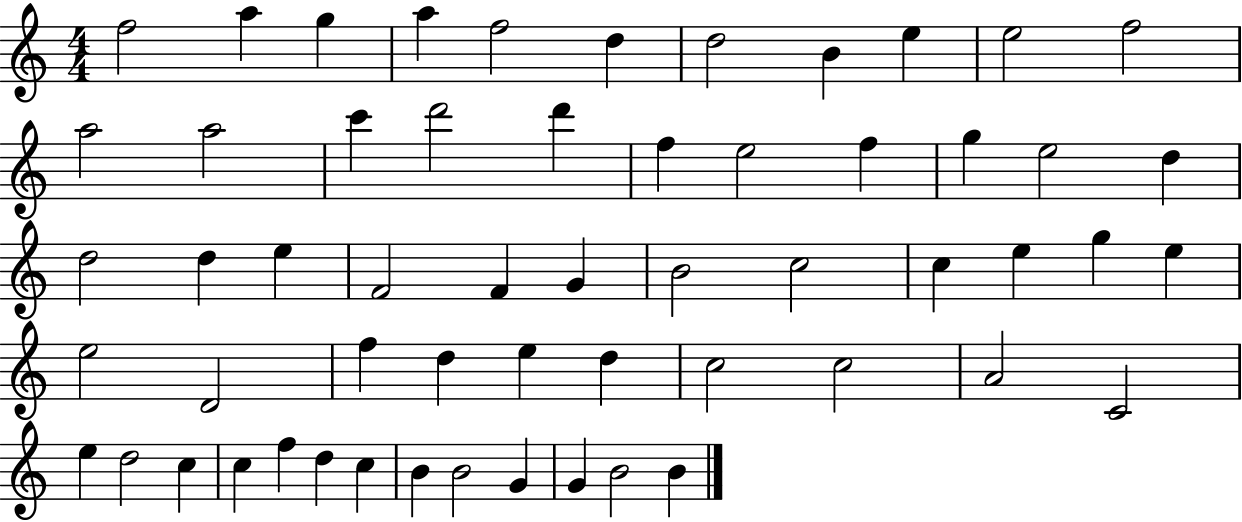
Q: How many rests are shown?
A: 0